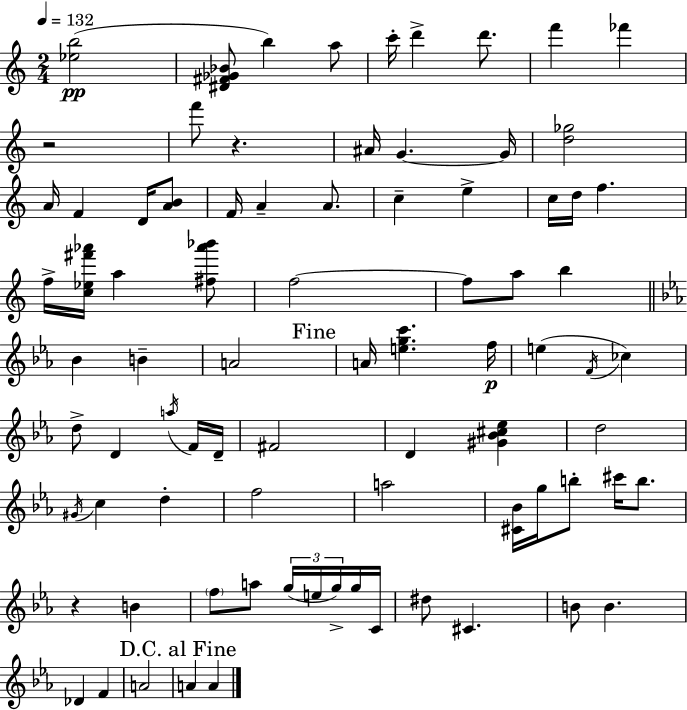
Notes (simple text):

[Eb5,B5]/h [D#4,F#4,Gb4,Bb4]/e B5/q A5/e C6/s D6/q D6/e. F6/q Fb6/q R/h F6/e R/q. A#4/s G4/q. G4/s [D5,Gb5]/h A4/s F4/q D4/s [A4,B4]/e F4/s A4/q A4/e. C5/q E5/q C5/s D5/s F5/q. F5/s [C5,Eb5,F#6,Ab6]/s A5/q [F#5,Ab6,Bb6]/e F5/h F5/e A5/e B5/q Bb4/q B4/q A4/h A4/s [E5,G5,C6]/q. F5/s E5/q {F4/s} Cb5/q D5/e D4/q {A5/s} F4/s D4/s F#4/h D4/q [G#4,Bb4,C#5,Eb5]/q D5/h {G#4/s} C5/q D5/q F5/h A5/h [C#4,Bb4]/s G5/s B5/e C#6/s B5/e. R/q B4/q F5/e A5/e 3(G5/s E5/s G5/s) G5/s C4/s D#5/e C#4/q. B4/e B4/q. Db4/q F4/q A4/h A4/q A4/q